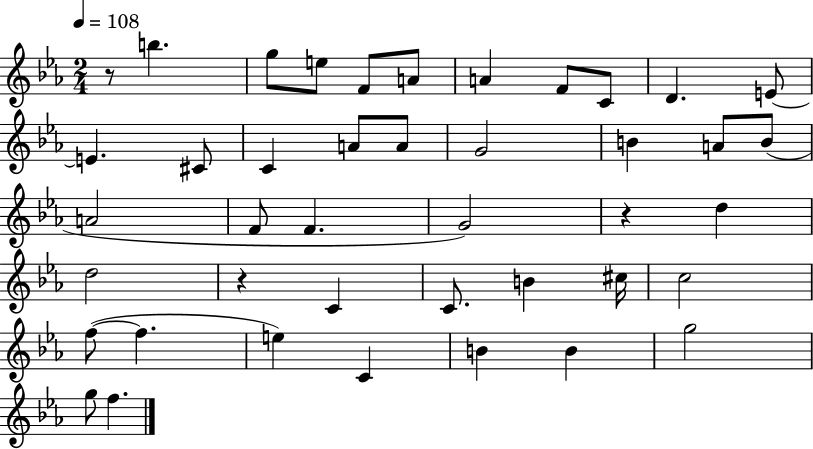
{
  \clef treble
  \numericTimeSignature
  \time 2/4
  \key ees \major
  \tempo 4 = 108
  r8 b''4. | g''8 e''8 f'8 a'8 | a'4 f'8 c'8 | d'4. e'8~ | \break e'4. cis'8 | c'4 a'8 a'8 | g'2 | b'4 a'8 b'8( | \break a'2 | f'8 f'4. | g'2) | r4 d''4 | \break d''2 | r4 c'4 | c'8. b'4 cis''16 | c''2 | \break f''8~( f''4. | e''4) c'4 | b'4 b'4 | g''2 | \break g''8 f''4. | \bar "|."
}